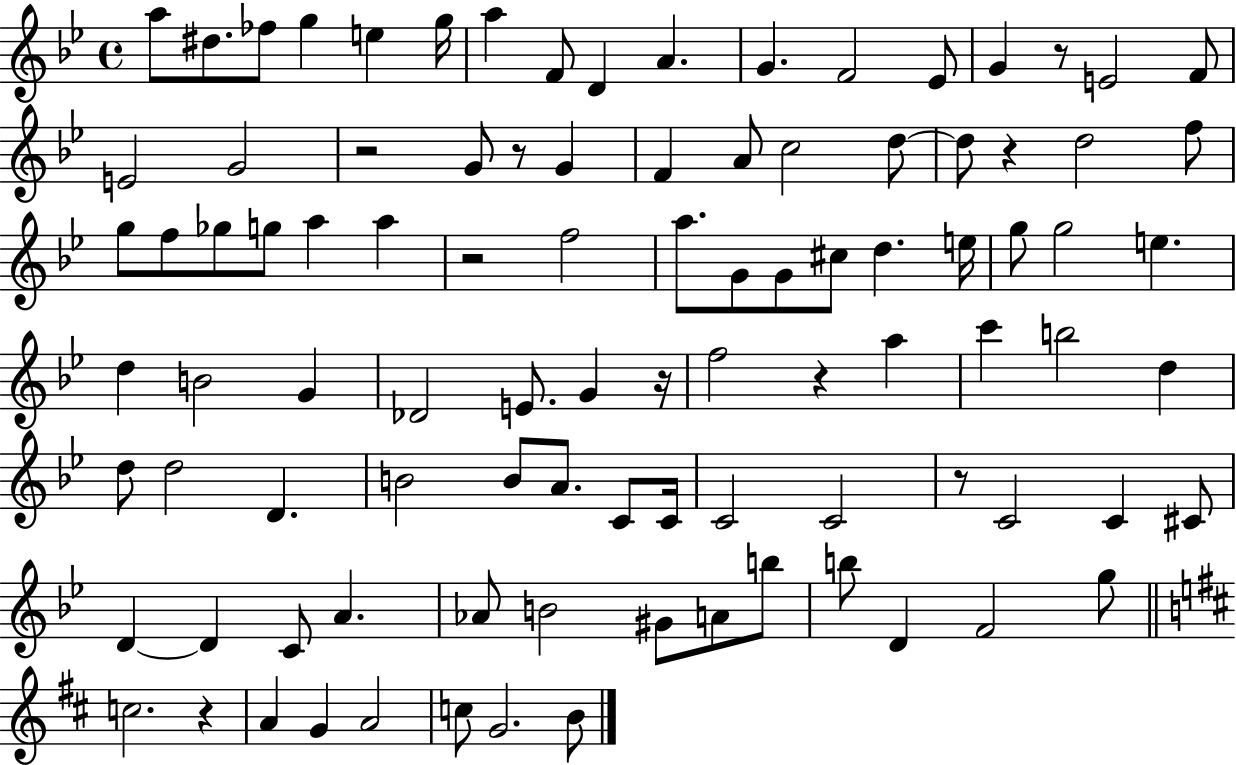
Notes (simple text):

A5/e D#5/e. Fb5/e G5/q E5/q G5/s A5/q F4/e D4/q A4/q. G4/q. F4/h Eb4/e G4/q R/e E4/h F4/e E4/h G4/h R/h G4/e R/e G4/q F4/q A4/e C5/h D5/e D5/e R/q D5/h F5/e G5/e F5/e Gb5/e G5/e A5/q A5/q R/h F5/h A5/e. G4/e G4/e C#5/e D5/q. E5/s G5/e G5/h E5/q. D5/q B4/h G4/q Db4/h E4/e. G4/q R/s F5/h R/q A5/q C6/q B5/h D5/q D5/e D5/h D4/q. B4/h B4/e A4/e. C4/e C4/s C4/h C4/h R/e C4/h C4/q C#4/e D4/q D4/q C4/e A4/q. Ab4/e B4/h G#4/e A4/e B5/e B5/e D4/q F4/h G5/e C5/h. R/q A4/q G4/q A4/h C5/e G4/h. B4/e